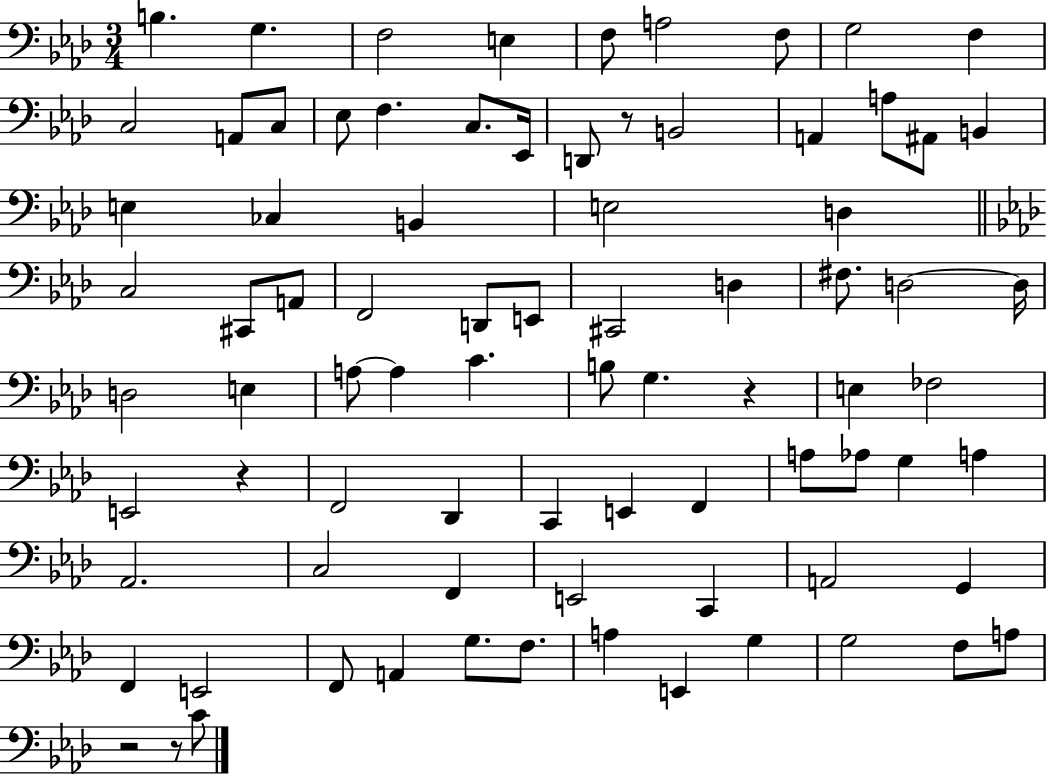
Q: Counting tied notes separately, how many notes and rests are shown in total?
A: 82